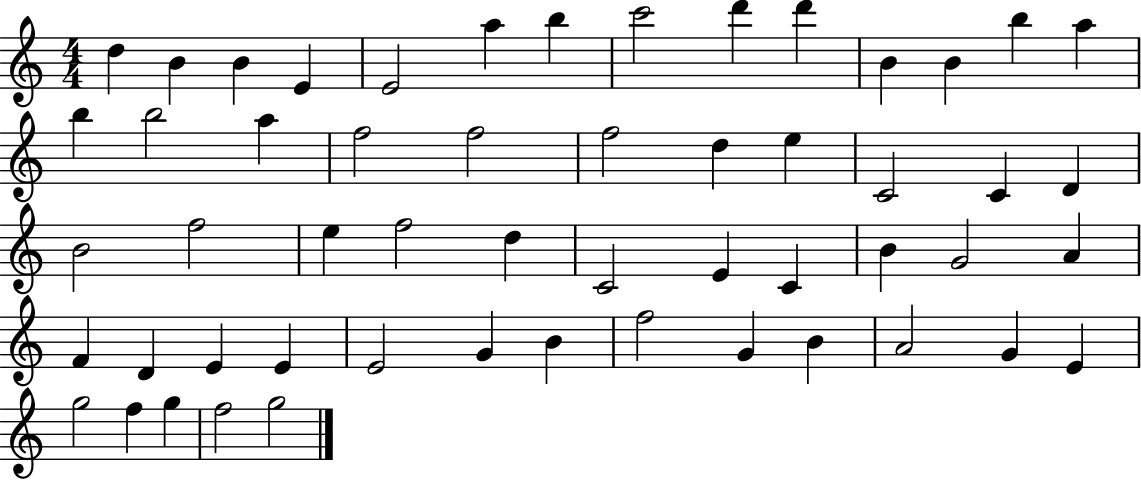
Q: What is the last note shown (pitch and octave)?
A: G5